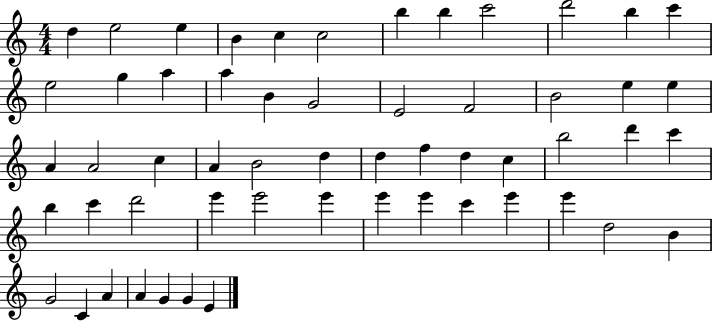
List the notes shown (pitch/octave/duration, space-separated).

D5/q E5/h E5/q B4/q C5/q C5/h B5/q B5/q C6/h D6/h B5/q C6/q E5/h G5/q A5/q A5/q B4/q G4/h E4/h F4/h B4/h E5/q E5/q A4/q A4/h C5/q A4/q B4/h D5/q D5/q F5/q D5/q C5/q B5/h D6/q C6/q B5/q C6/q D6/h E6/q E6/h E6/q E6/q E6/q C6/q E6/q E6/q D5/h B4/q G4/h C4/q A4/q A4/q G4/q G4/q E4/q